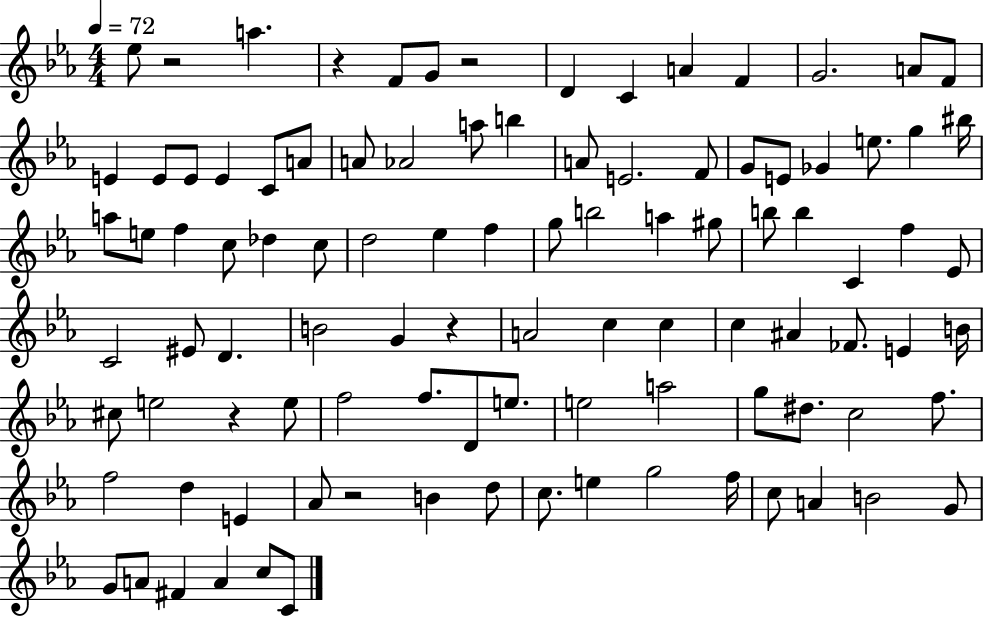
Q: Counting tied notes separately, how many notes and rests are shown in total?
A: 100